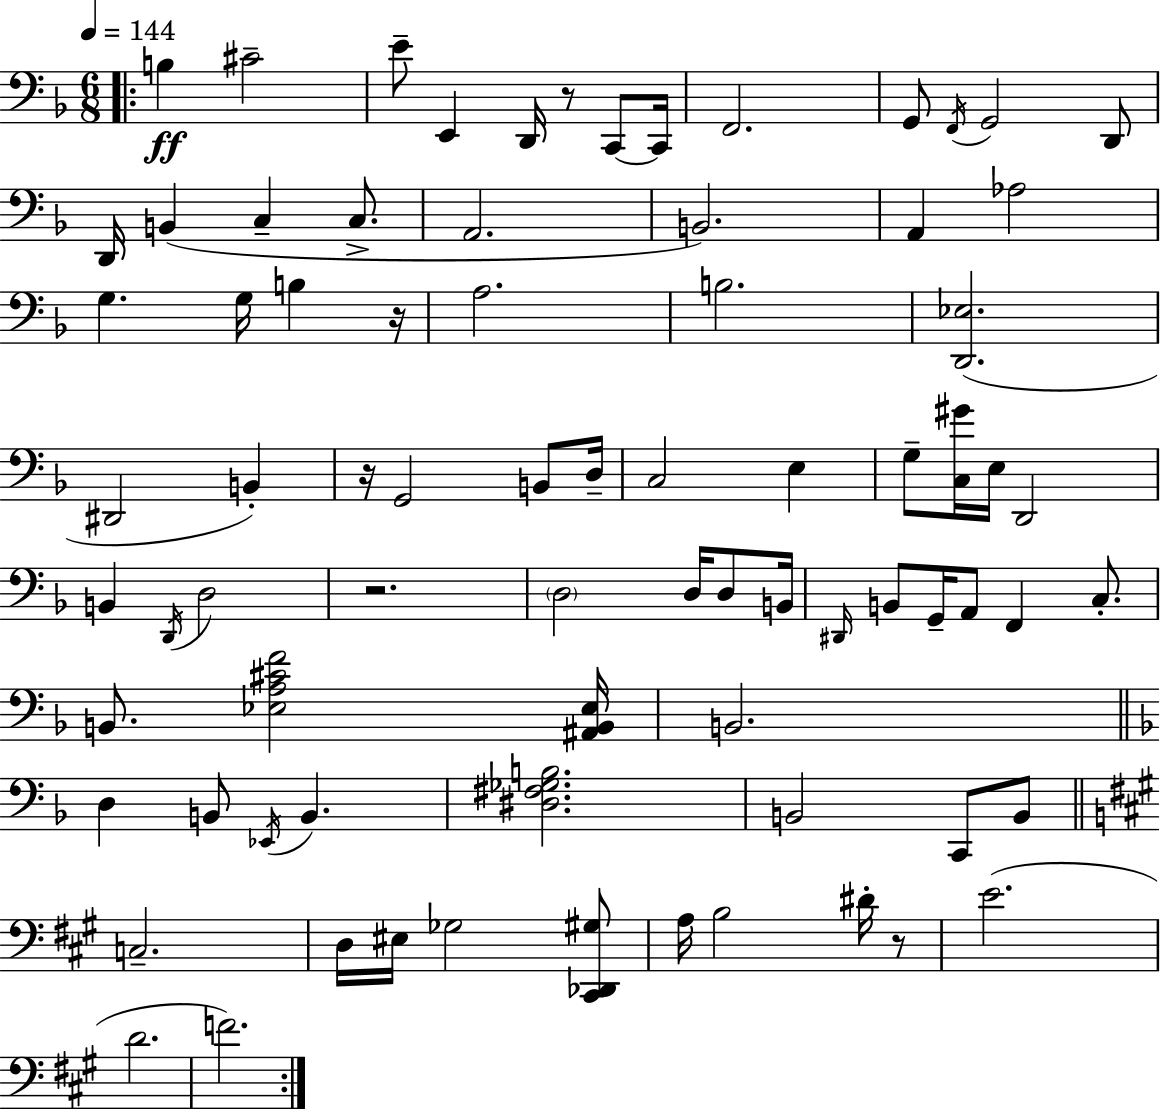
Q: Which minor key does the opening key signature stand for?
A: D minor